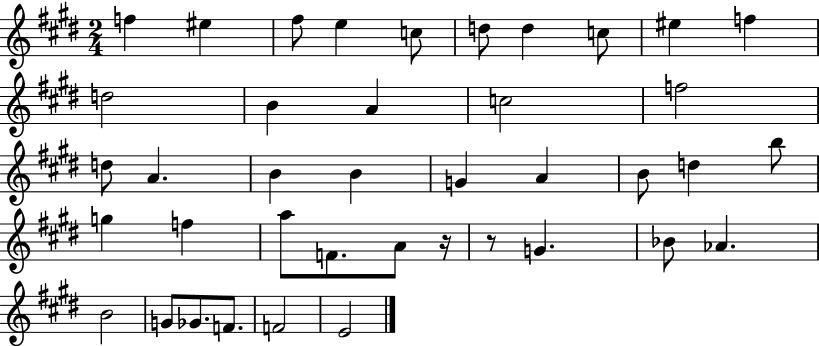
{
  \clef treble
  \numericTimeSignature
  \time 2/4
  \key e \major
  f''4 eis''4 | fis''8 e''4 c''8 | d''8 d''4 c''8 | eis''4 f''4 | \break d''2 | b'4 a'4 | c''2 | f''2 | \break d''8 a'4. | b'4 b'4 | g'4 a'4 | b'8 d''4 b''8 | \break g''4 f''4 | a''8 f'8. a'8 r16 | r8 g'4. | bes'8 aes'4. | \break b'2 | g'8 ges'8. f'8. | f'2 | e'2 | \break \bar "|."
}